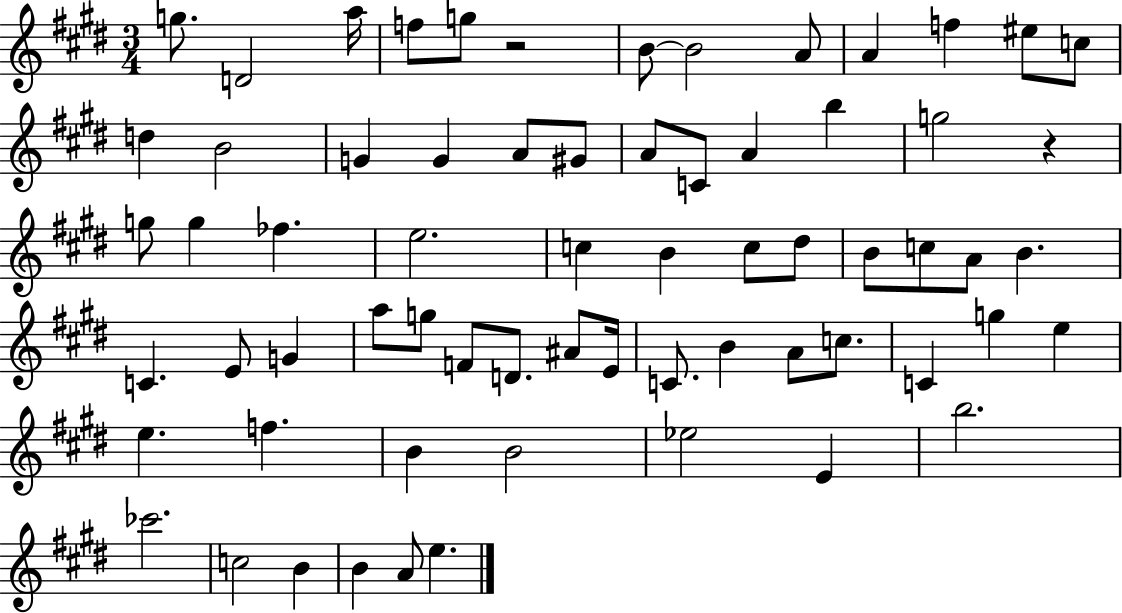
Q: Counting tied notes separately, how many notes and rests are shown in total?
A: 66